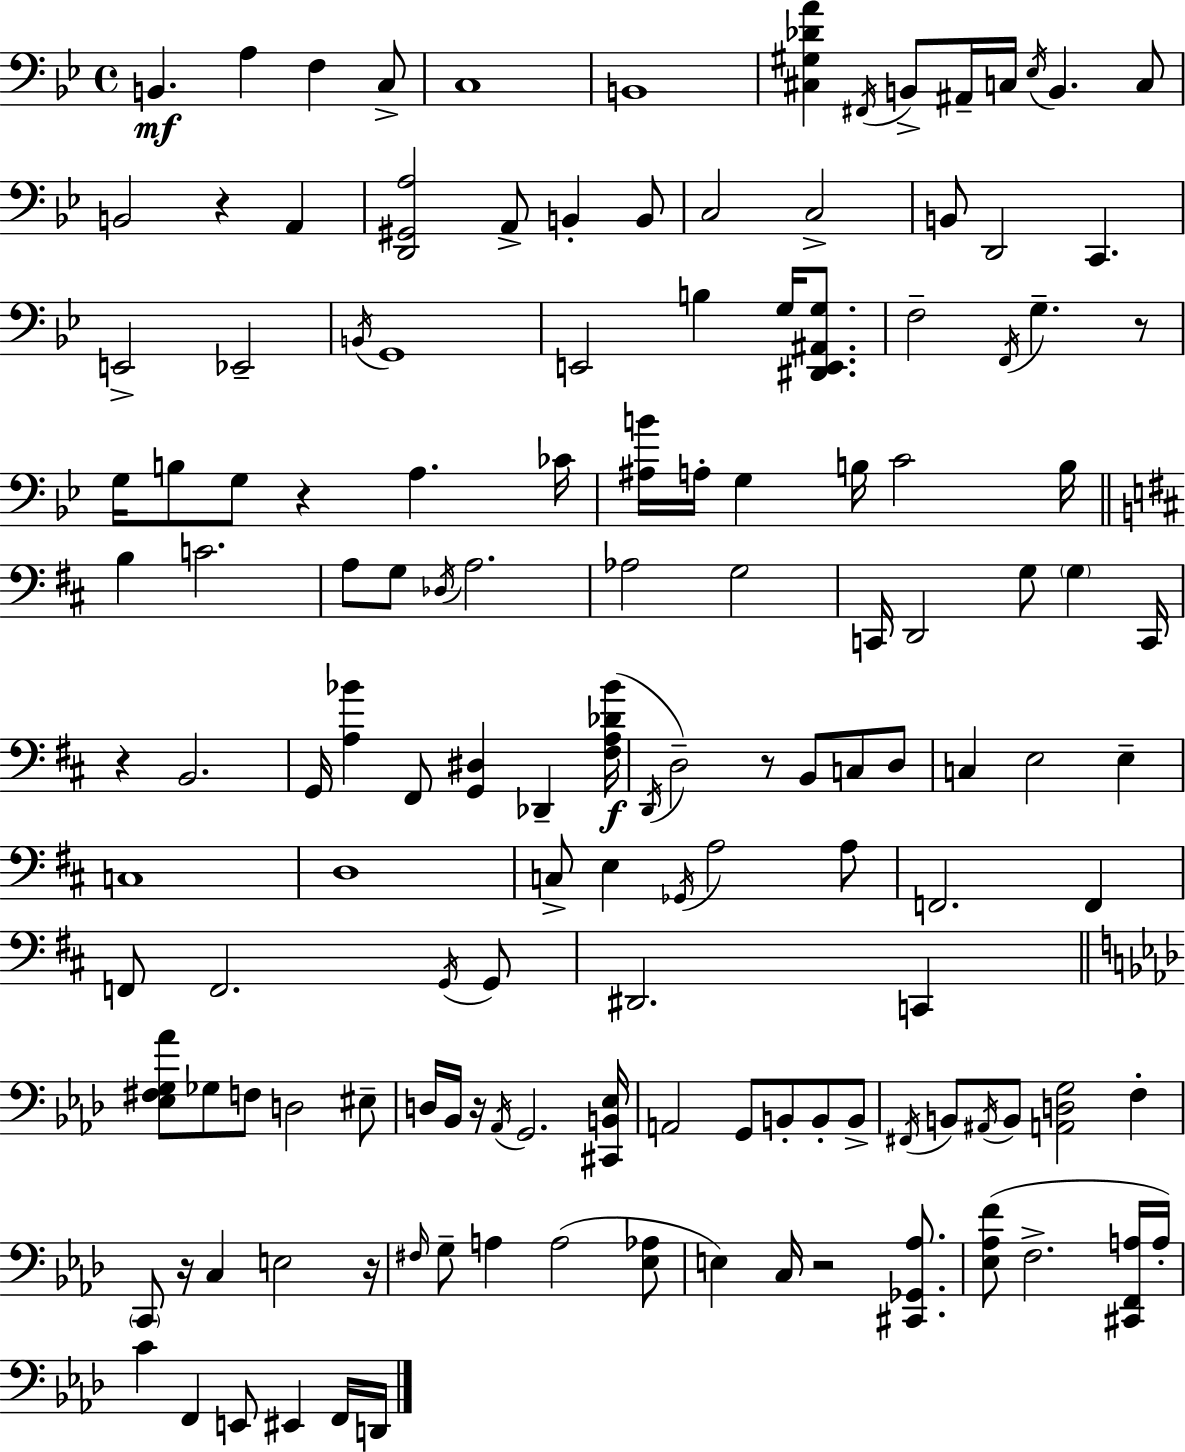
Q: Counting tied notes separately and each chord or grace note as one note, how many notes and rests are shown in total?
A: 141